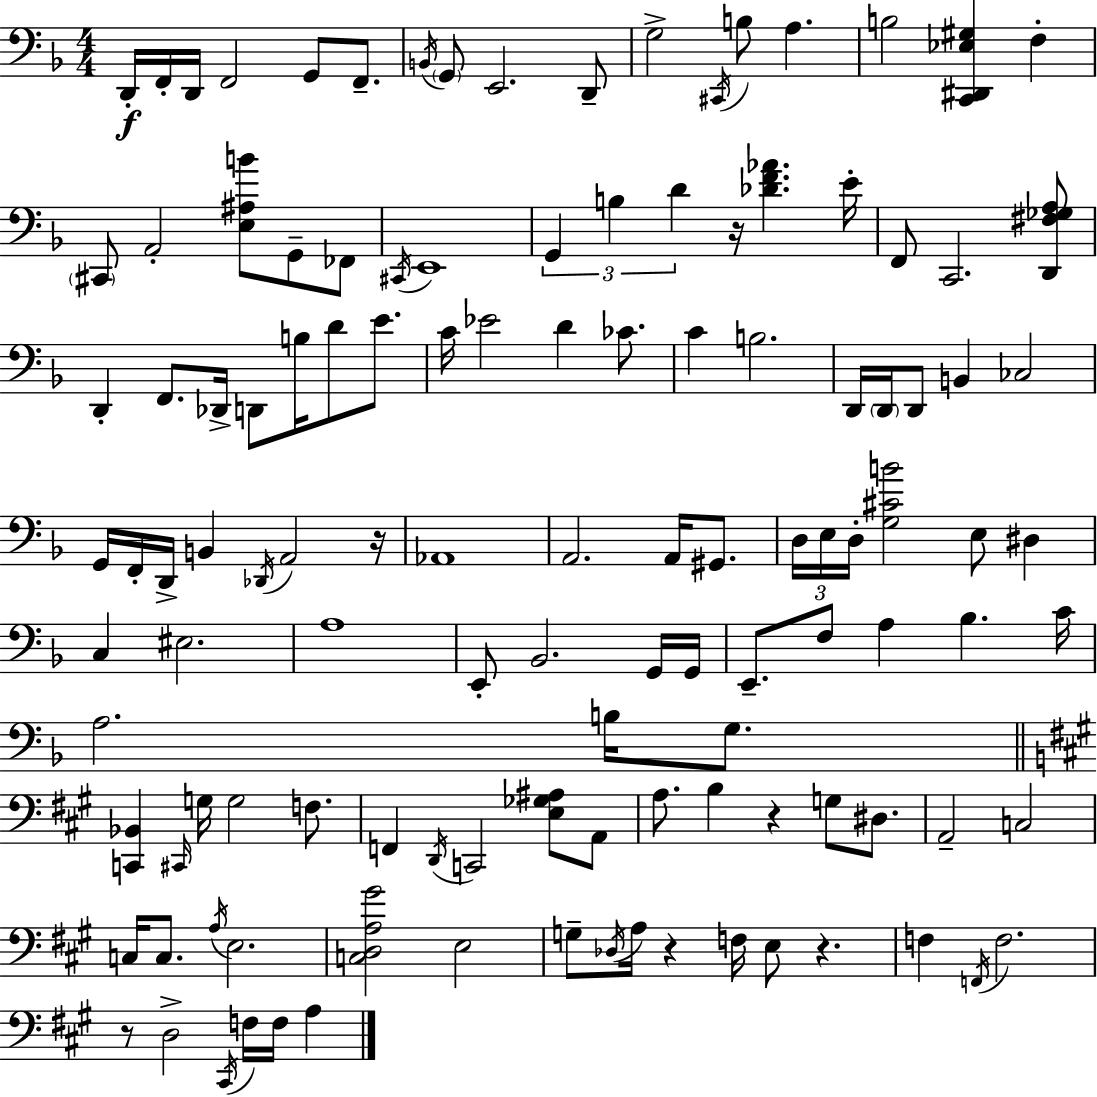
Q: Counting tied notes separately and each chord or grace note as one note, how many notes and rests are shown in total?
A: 122